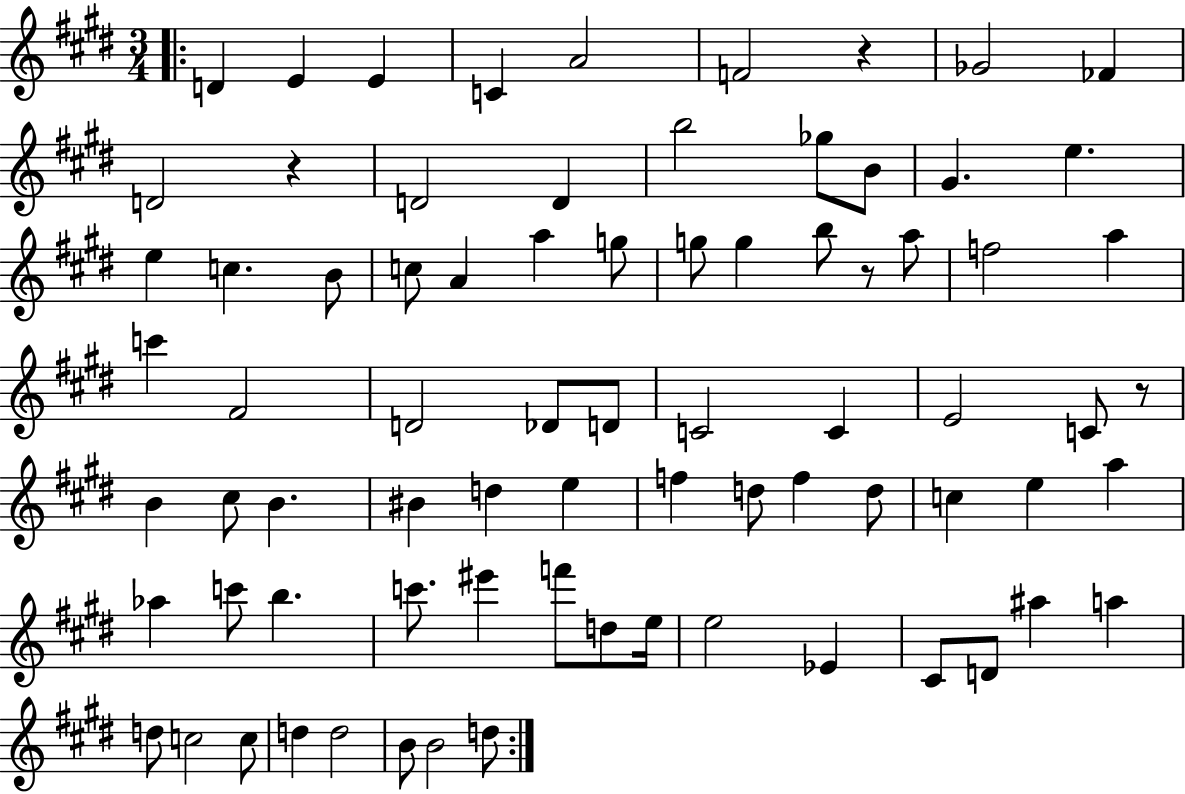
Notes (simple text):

D4/q E4/q E4/q C4/q A4/h F4/h R/q Gb4/h Fb4/q D4/h R/q D4/h D4/q B5/h Gb5/e B4/e G#4/q. E5/q. E5/q C5/q. B4/e C5/e A4/q A5/q G5/e G5/e G5/q B5/e R/e A5/e F5/h A5/q C6/q F#4/h D4/h Db4/e D4/e C4/h C4/q E4/h C4/e R/e B4/q C#5/e B4/q. B#4/q D5/q E5/q F5/q D5/e F5/q D5/e C5/q E5/q A5/q Ab5/q C6/e B5/q. C6/e. E#6/q F6/e D5/e E5/s E5/h Eb4/q C#4/e D4/e A#5/q A5/q D5/e C5/h C5/e D5/q D5/h B4/e B4/h D5/e